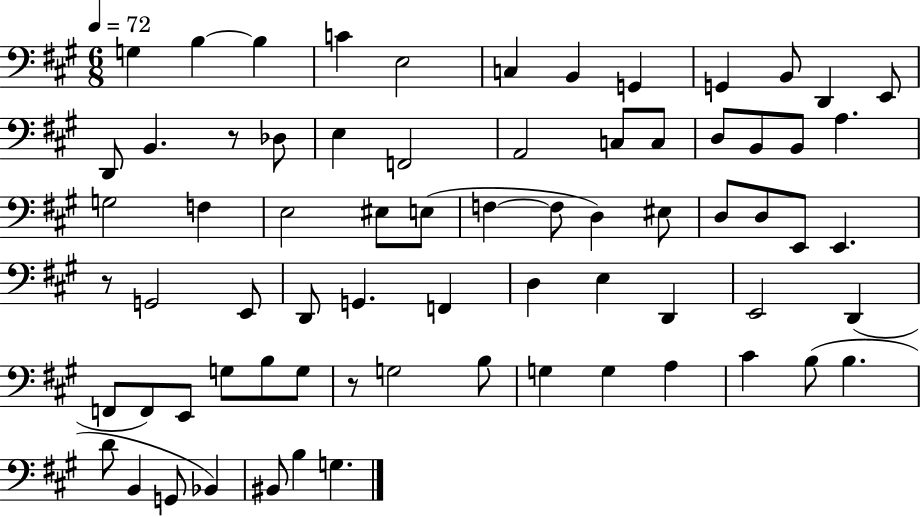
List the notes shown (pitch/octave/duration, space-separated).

G3/q B3/q B3/q C4/q E3/h C3/q B2/q G2/q G2/q B2/e D2/q E2/e D2/e B2/q. R/e Db3/e E3/q F2/h A2/h C3/e C3/e D3/e B2/e B2/e A3/q. G3/h F3/q E3/h E#3/e E3/e F3/q F3/e D3/q E#3/e D3/e D3/e E2/e E2/q. R/e G2/h E2/e D2/e G2/q. F2/q D3/q E3/q D2/q E2/h D2/q F2/e F2/e E2/e G3/e B3/e G3/e R/e G3/h B3/e G3/q G3/q A3/q C#4/q B3/e B3/q. D4/e B2/q G2/e Bb2/q B#2/e B3/q G3/q.